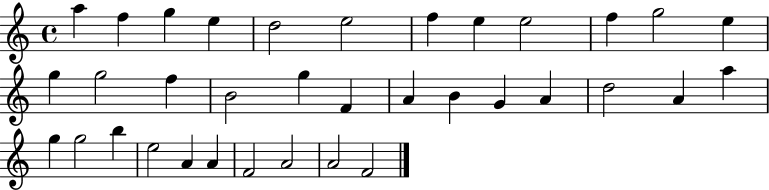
A5/q F5/q G5/q E5/q D5/h E5/h F5/q E5/q E5/h F5/q G5/h E5/q G5/q G5/h F5/q B4/h G5/q F4/q A4/q B4/q G4/q A4/q D5/h A4/q A5/q G5/q G5/h B5/q E5/h A4/q A4/q F4/h A4/h A4/h F4/h